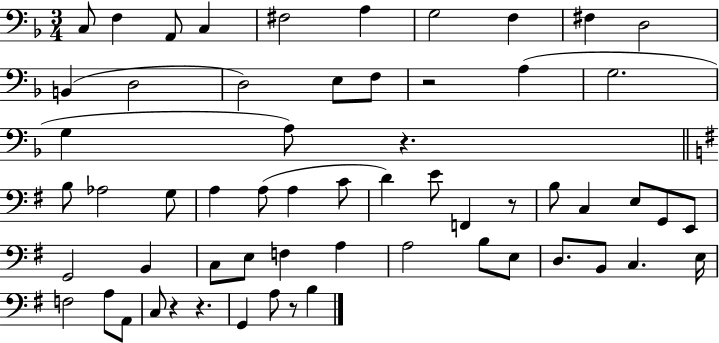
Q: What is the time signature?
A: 3/4